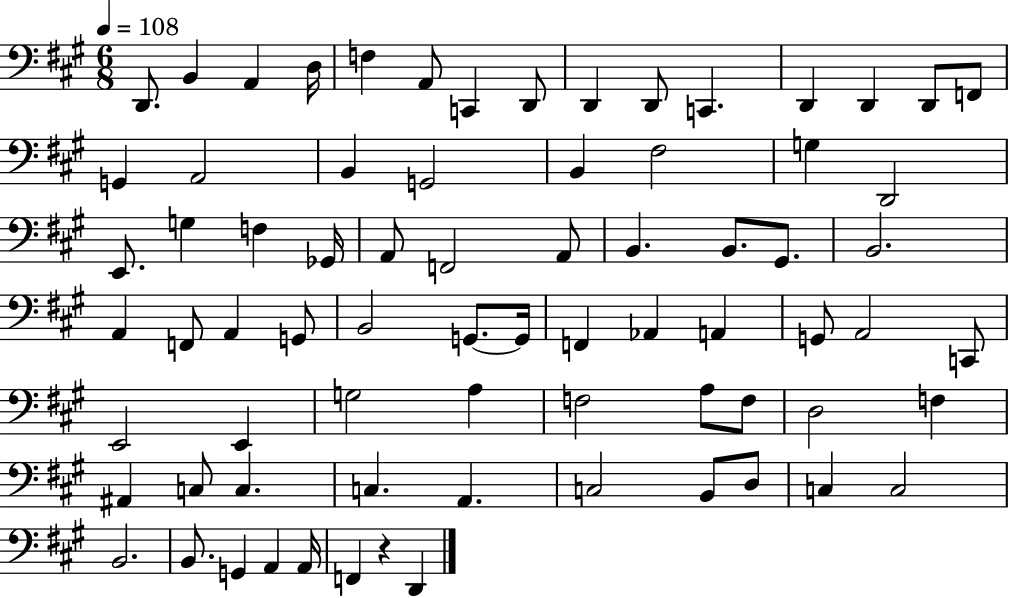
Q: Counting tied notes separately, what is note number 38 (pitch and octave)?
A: G2